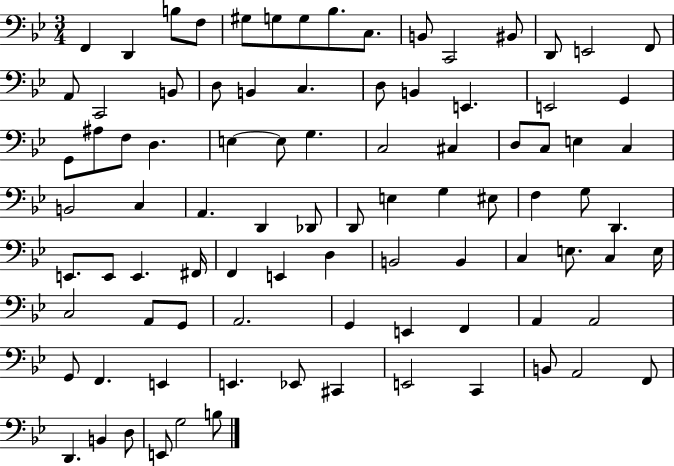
{
  \clef bass
  \numericTimeSignature
  \time 3/4
  \key bes \major
  f,4 d,4 b8 f8 | gis8 g8 g8 bes8. c8. | b,8 c,2 bis,8 | d,8 e,2 f,8 | \break a,8 c,2 b,8 | d8 b,4 c4. | d8 b,4 e,4. | e,2 g,4 | \break g,8 ais8 f8 d4. | e4~ e8 g4. | c2 cis4 | d8 c8 e4 c4 | \break b,2 c4 | a,4. d,4 des,8 | d,8 e4 g4 eis8 | f4 g8 d,4. | \break e,8. e,8 e,4. fis,16 | f,4 e,4 d4 | b,2 b,4 | c4 e8. c4 e16 | \break c2 a,8 g,8 | a,2. | g,4 e,4 f,4 | a,4 a,2 | \break g,8 f,4. e,4 | e,4. ees,8 cis,4 | e,2 c,4 | b,8 a,2 f,8 | \break d,4. b,4 d8 | e,8 g2 b8 | \bar "|."
}